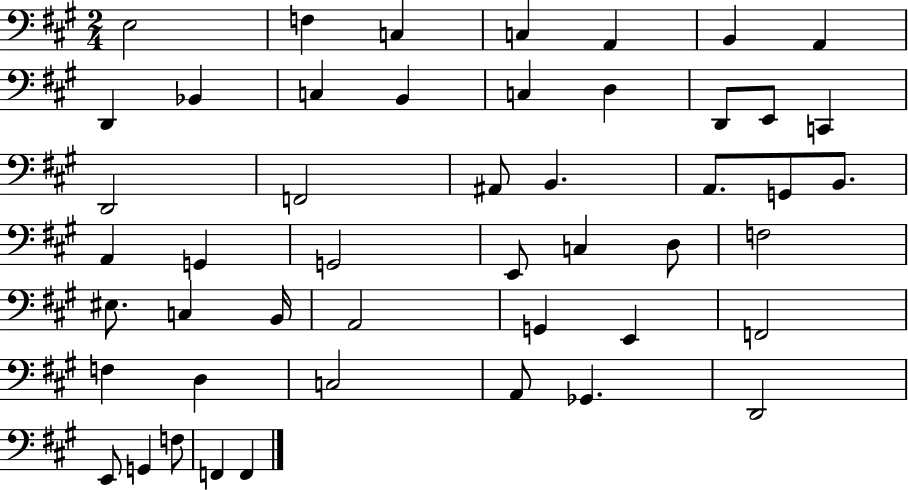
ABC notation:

X:1
T:
M:2/4
L:1/8
K:A clef=bass
E,4 | =F,2 =C,2 | =C,2 A,,2 | B,,2 A,,2 |
D,,2 _B,,2 | =C,2 B,,2 | =C,2 D,2 | D,, E,, =C,,2 |
D,,4 | =F,,4 | ^A,, B,,3 | A,,3/2 =G,, B,,3/2 |
A,,2 =G,,2 | =G,,4 | E,, =C,2 D, | =F,4 |
^E,3/2 =C,2 B,,/2 | A,,4 | =G,,2 E,,2 | =F,,4 |
=F,2 D,2 | =C,4 | A,, _G,,3 | D,,4 |
E,, =G,,2 =F, | =F,,2 =F,,2 |]